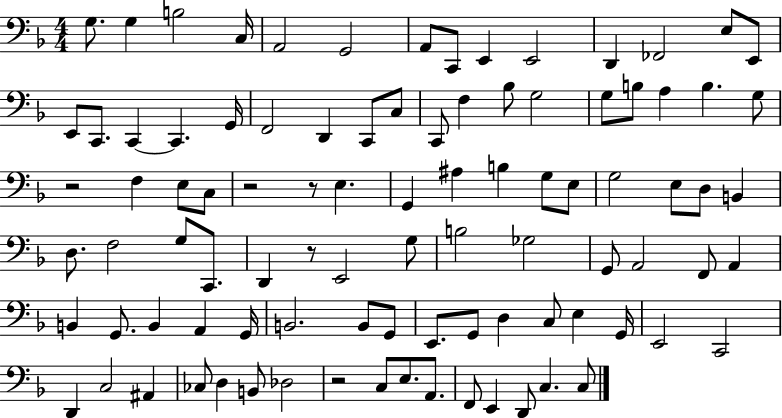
{
  \clef bass
  \numericTimeSignature
  \time 4/4
  \key f \major
  g8. g4 b2 c16 | a,2 g,2 | a,8 c,8 e,4 e,2 | d,4 fes,2 e8 e,8 | \break e,8 c,8. c,4~ c,4. g,16 | f,2 d,4 c,8 c8 | c,8 f4 bes8 g2 | g8 b8 a4 b4. g8 | \break r2 f4 e8 c8 | r2 r8 e4. | g,4 ais4 b4 g8 e8 | g2 e8 d8 b,4 | \break d8. f2 g8 c,8. | d,4 r8 e,2 g8 | b2 ges2 | g,8 a,2 f,8 a,4 | \break b,4 g,8. b,4 a,4 g,16 | b,2. b,8 g,8 | e,8. g,8 d4 c8 e4 g,16 | e,2 c,2 | \break d,4 c2 ais,4 | ces8 d4 b,8 des2 | r2 c8 e8. a,8. | f,8 e,4 d,8 c4. c8 | \break \bar "|."
}